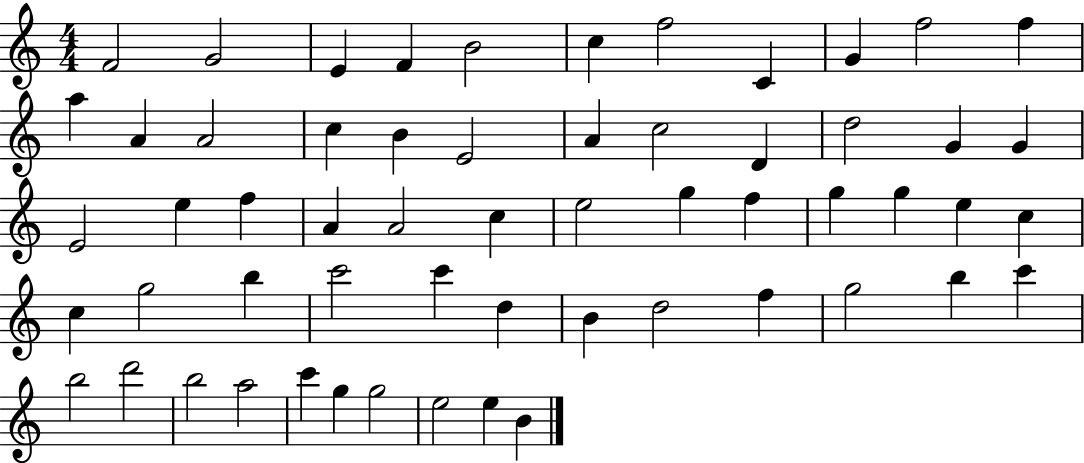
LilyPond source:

{
  \clef treble
  \numericTimeSignature
  \time 4/4
  \key c \major
  f'2 g'2 | e'4 f'4 b'2 | c''4 f''2 c'4 | g'4 f''2 f''4 | \break a''4 a'4 a'2 | c''4 b'4 e'2 | a'4 c''2 d'4 | d''2 g'4 g'4 | \break e'2 e''4 f''4 | a'4 a'2 c''4 | e''2 g''4 f''4 | g''4 g''4 e''4 c''4 | \break c''4 g''2 b''4 | c'''2 c'''4 d''4 | b'4 d''2 f''4 | g''2 b''4 c'''4 | \break b''2 d'''2 | b''2 a''2 | c'''4 g''4 g''2 | e''2 e''4 b'4 | \break \bar "|."
}